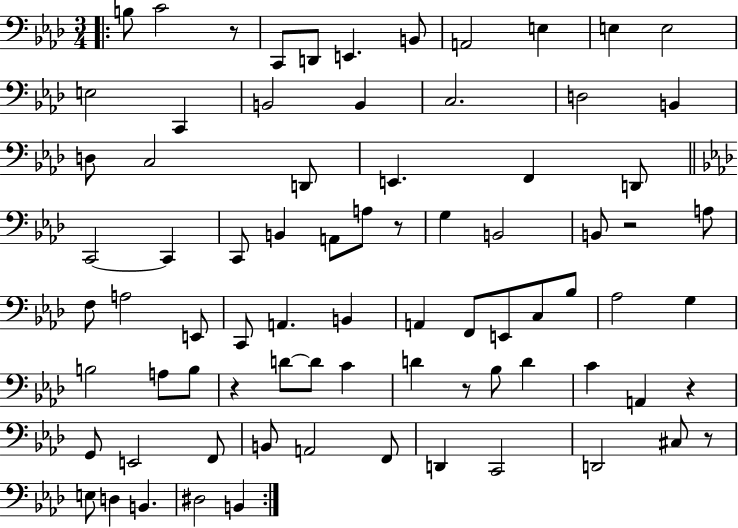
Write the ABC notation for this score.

X:1
T:
M:3/4
L:1/8
K:Ab clef=bass
|: =B, C4 z | C,, =D,, =E,,3 =B,, | =A,,4 =E,2 | =E,2 =E,4 |
=E,4 C,,2 | =B,,4 =B,,2 | C,6 | =D,4 =B,,2 |
=D, C,4 =D,, | =E,,3 F,,2 =D,, ||
K:Fm clef=bass
C,,4- C,,2 | C,, =B,,2 =A,, =A, z | G,2 =B,,4 | =B,, z4 =A, |
F, =A,4 =E,, | C,, =A,,3 =B,,2 | =A,,2 F,, =E,, C, B, | A,4 G,2 |
=B,4 =A, =B, | z2 =D- =D C2 | =D2 z B, =D2 | C2 =A,,2 z2 |
G,, =E,,4 F,, | =B,, =A,,4 F,, | =D,,2 C,,4 | =D,,4 ^C, z |
=E, =D,2 =B,,3 | ^D,4 =B,,2 :|